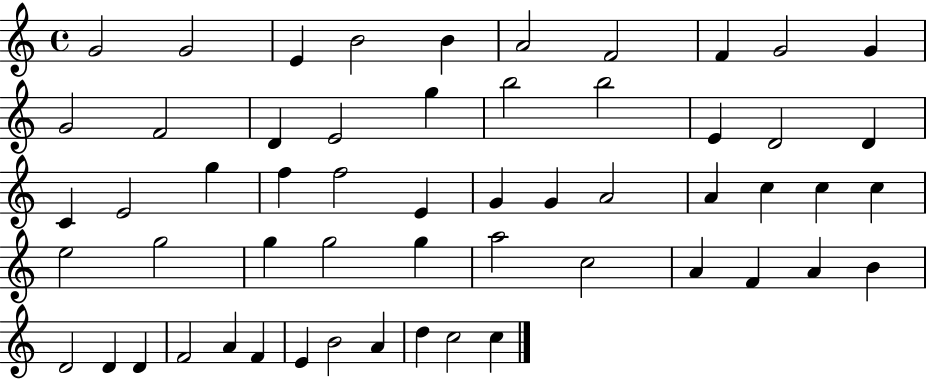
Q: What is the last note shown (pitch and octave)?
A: C5